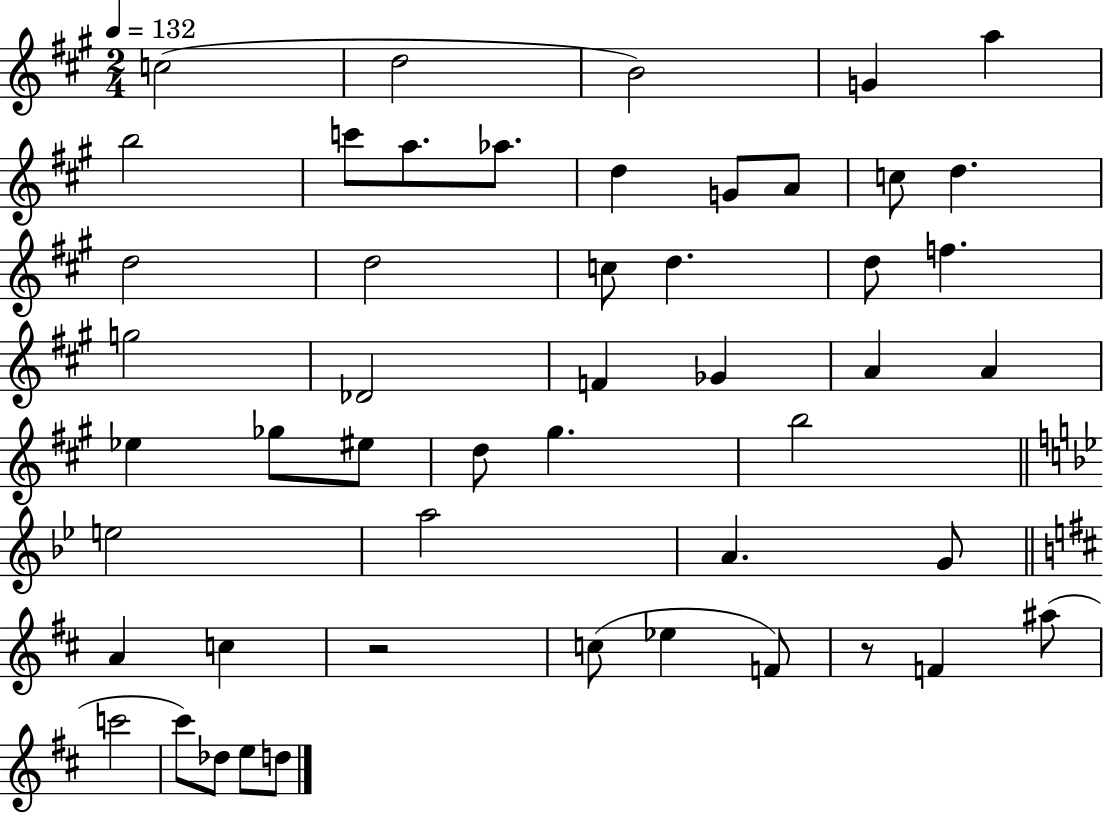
X:1
T:
M:2/4
L:1/8
Q:1/4=132
K:A
(=c4 | d4 | B4) | =G2 a2 |
b4 | =c' a3/2 _a3/2 | d2 =G A | =c d3 |
d4 | d4 | =c d3 | d =f3 |
=g4 | _D4 | =F2 _G2 | A2 A2 |
_e2 _g ^e | d g3 | b4 ||
K:Gm
=e4 | a4 | A3 G ||
K:Bm
A2 =c2 | z4 | (=c _e2 =F) | z =F2 (^a |
=c'4 | c') _d e =d |]